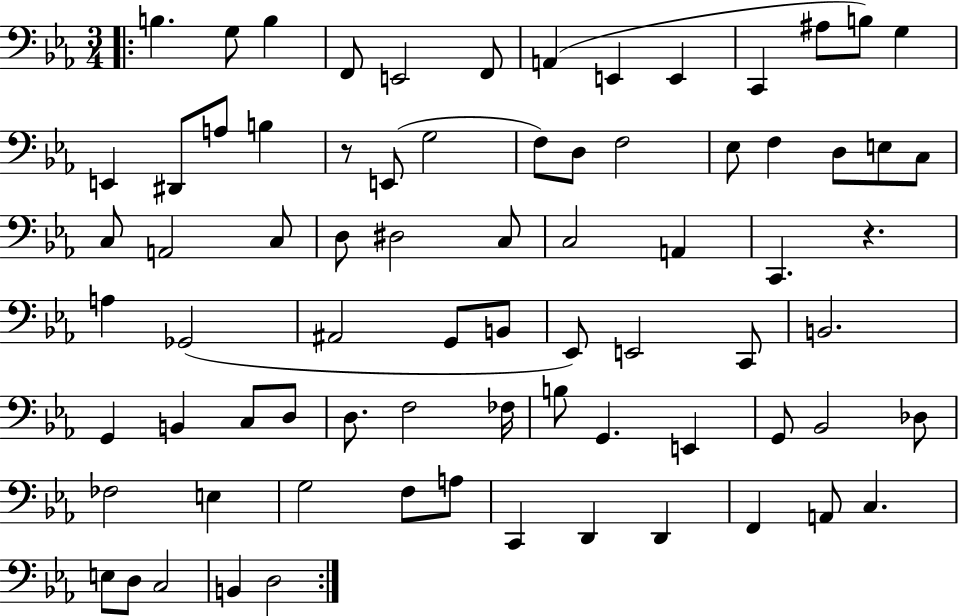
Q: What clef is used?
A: bass